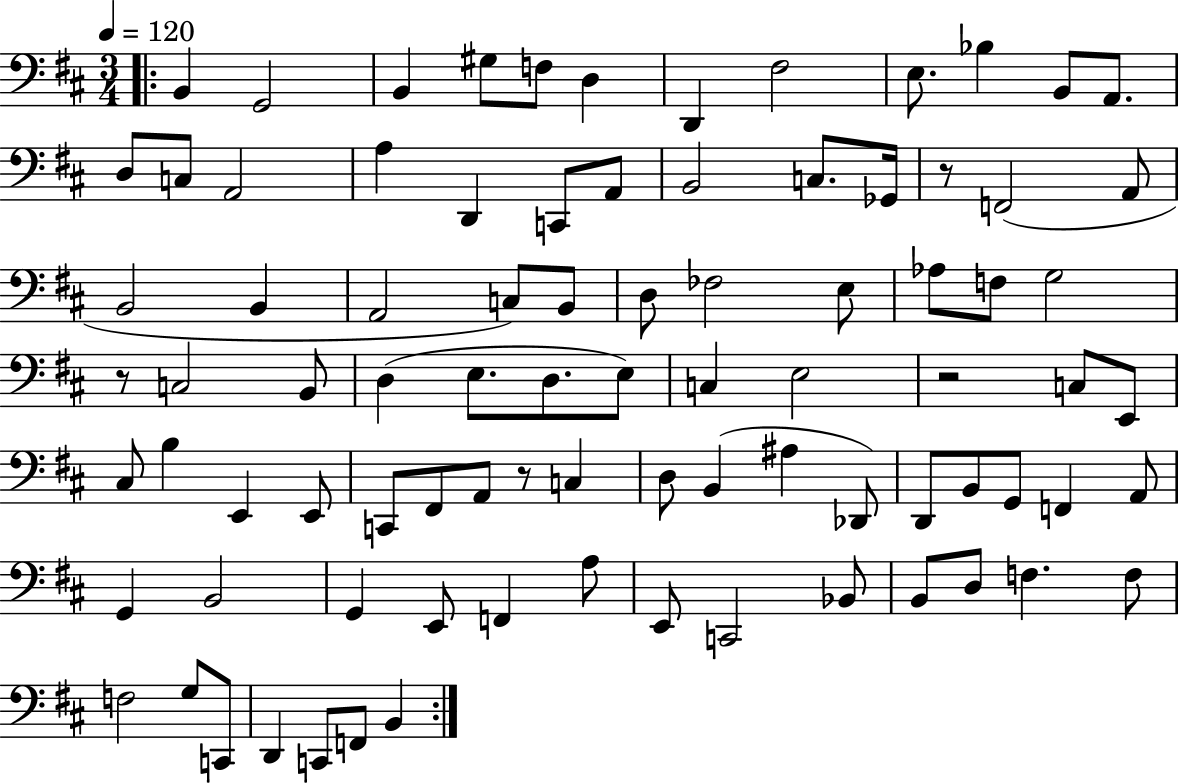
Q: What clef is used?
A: bass